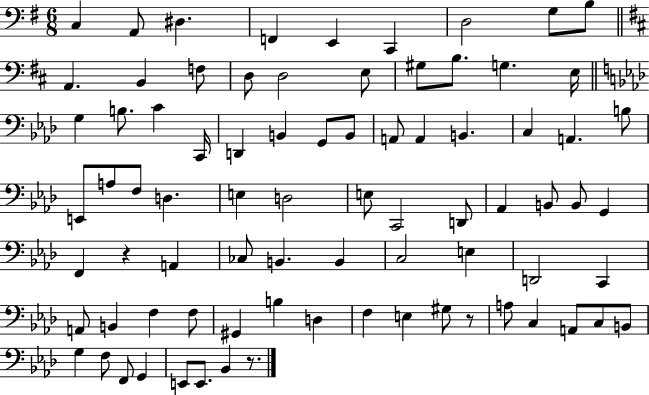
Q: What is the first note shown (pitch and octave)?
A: C3